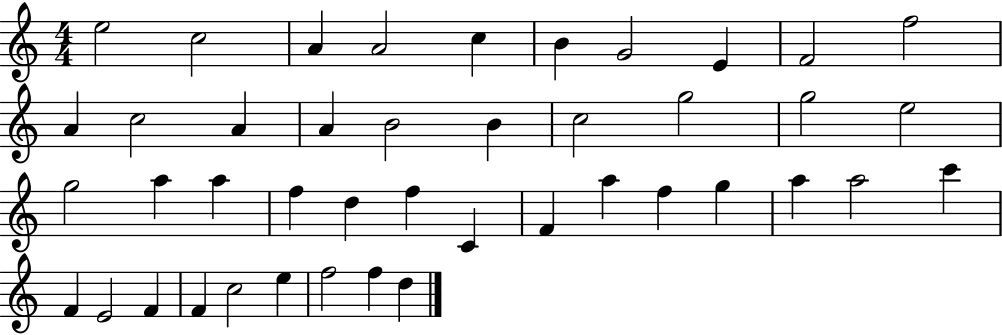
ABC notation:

X:1
T:
M:4/4
L:1/8
K:C
e4 c4 | A2 A4 c2 | B2 G4 E2 | F4 f4 |
A2 c4 A2 | A2 B4 B2 | c4 g4 | g4 e4 |
g4 a2 a2 | f2 d2 f2 C2 | F2 a2 f2 g2 | a2 a4 c'2 |
F2 E4 F2 | F2 c4 e2 | f4 f2 d2 |]